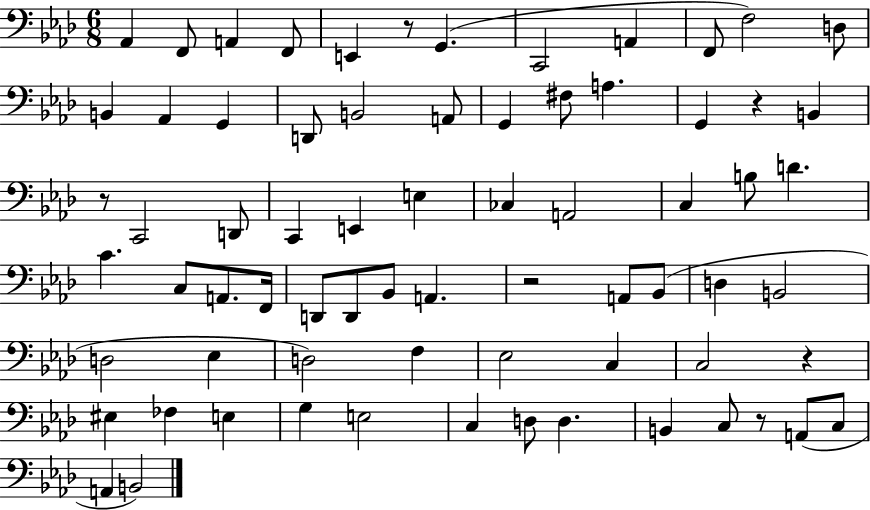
X:1
T:
M:6/8
L:1/8
K:Ab clef=bass
A,,2 F,, =A,,2 F,, | =E,,2 z (G,,3 | C,,4 =A,,2 | F,, F,4) =D, |
=B,,2 A,,2 G,,2 | =D,, =B,,4 =A,, | G,,2 ^F, =A,3 | G,,2 z2 =B,,2 |
z C,,4 =D,, | C,,2 =E,,2 =E,2 | _C,2 =A,,4 | C,2 =B, =D3 |
C3 C, =A,,3/2 F,,/2 | =D,, =D,, B,, =A,,3 | z4 =A,, (B,, | =D,2 =B,,4 |
=D,4 E,2 | =D,4) F,2 | E,4 C,2 | C,4 z2 |
^E,2 _F,2 =E,2 | G,2 =E,4 | C,2 =D, =D,3 | =B,,2 C, z (=A,, C, |
=A,,2 =B,,4) |]